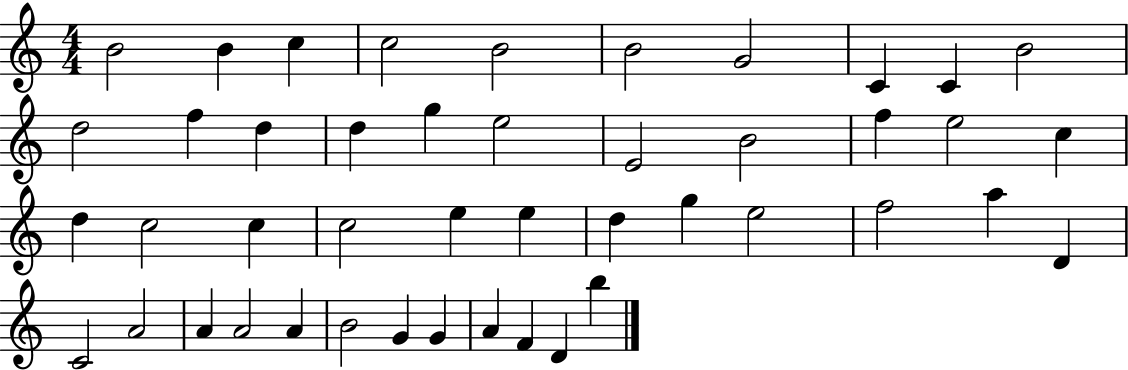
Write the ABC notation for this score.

X:1
T:
M:4/4
L:1/8
K:C
B4 B2 c2 | c4 B4 | B4 G4 | C2 C2 B4 |
d4 f2 d2 | d2 g2 e4 | E4 B4 | f2 e4 c2 |
d2 c4 c2 | c4 e2 e2 | d2 g2 e4 | f4 a2 D2 |
C4 A4 | A2 A4 A2 | B4 G2 G2 | A2 F2 D2 b2 |]